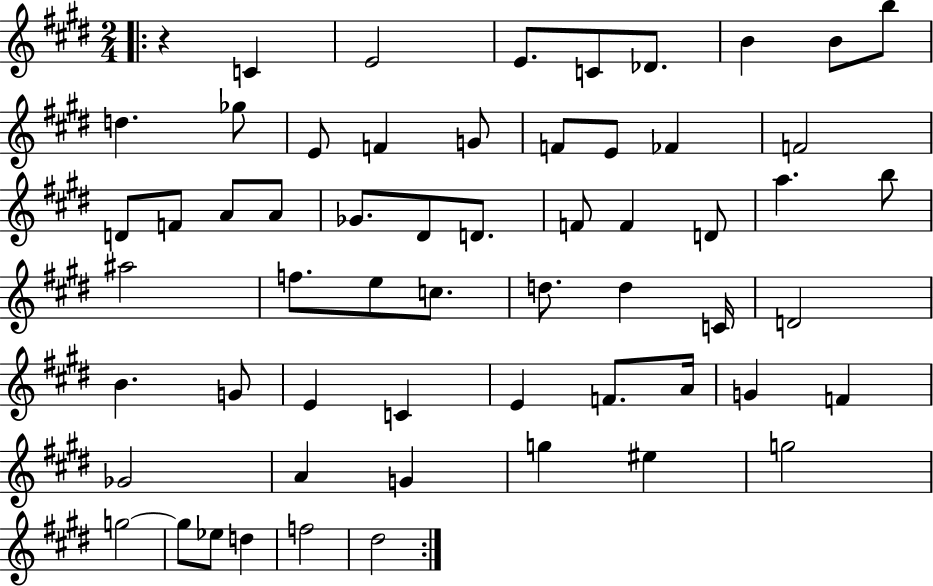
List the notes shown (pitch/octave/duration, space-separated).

R/q C4/q E4/h E4/e. C4/e Db4/e. B4/q B4/e B5/e D5/q. Gb5/e E4/e F4/q G4/e F4/e E4/e Fb4/q F4/h D4/e F4/e A4/e A4/e Gb4/e. D#4/e D4/e. F4/e F4/q D4/e A5/q. B5/e A#5/h F5/e. E5/e C5/e. D5/e. D5/q C4/s D4/h B4/q. G4/e E4/q C4/q E4/q F4/e. A4/s G4/q F4/q Gb4/h A4/q G4/q G5/q E#5/q G5/h G5/h G5/e Eb5/e D5/q F5/h D#5/h